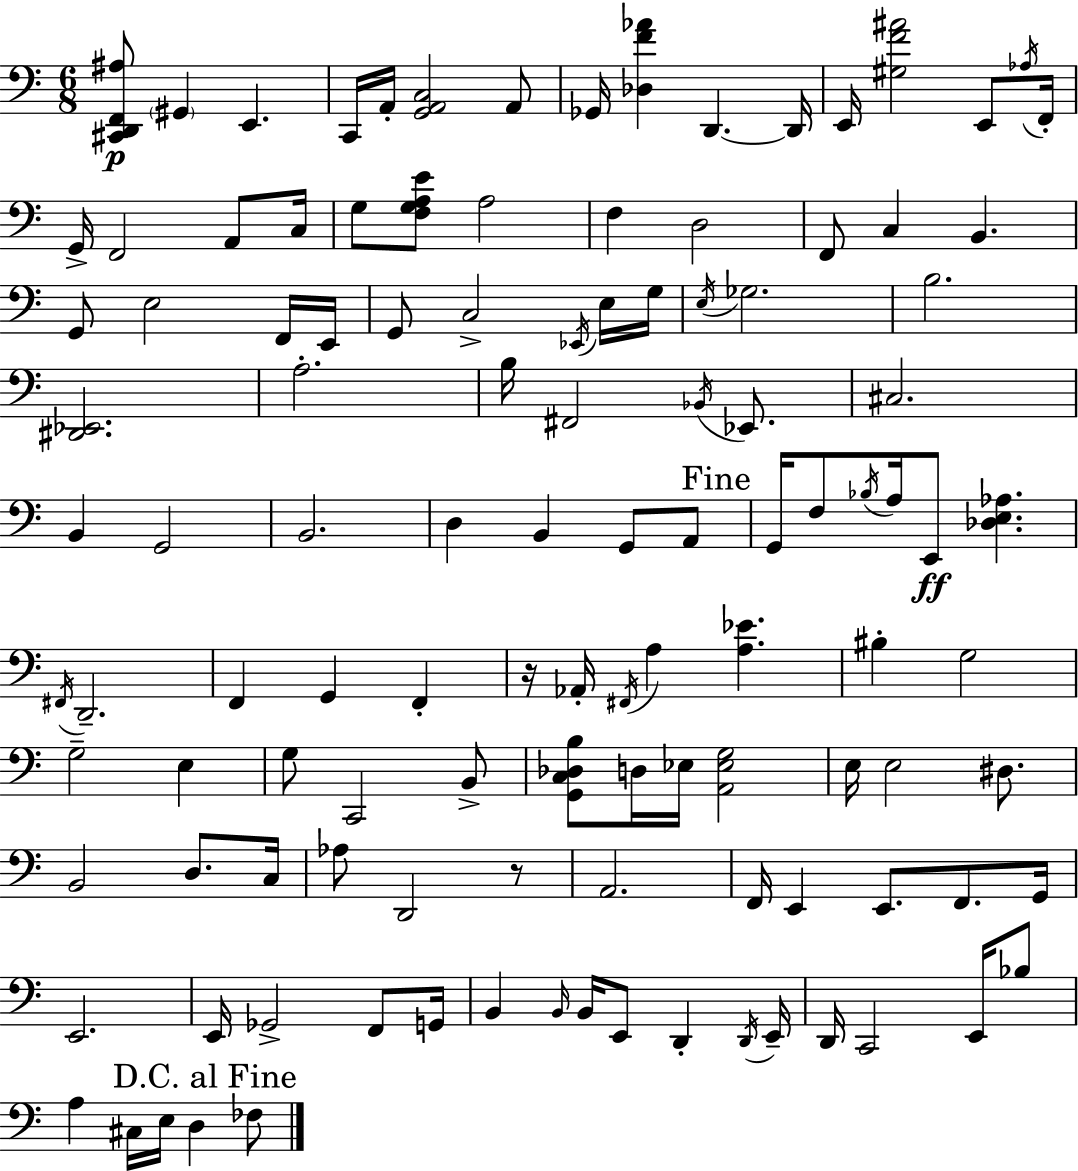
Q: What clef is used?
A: bass